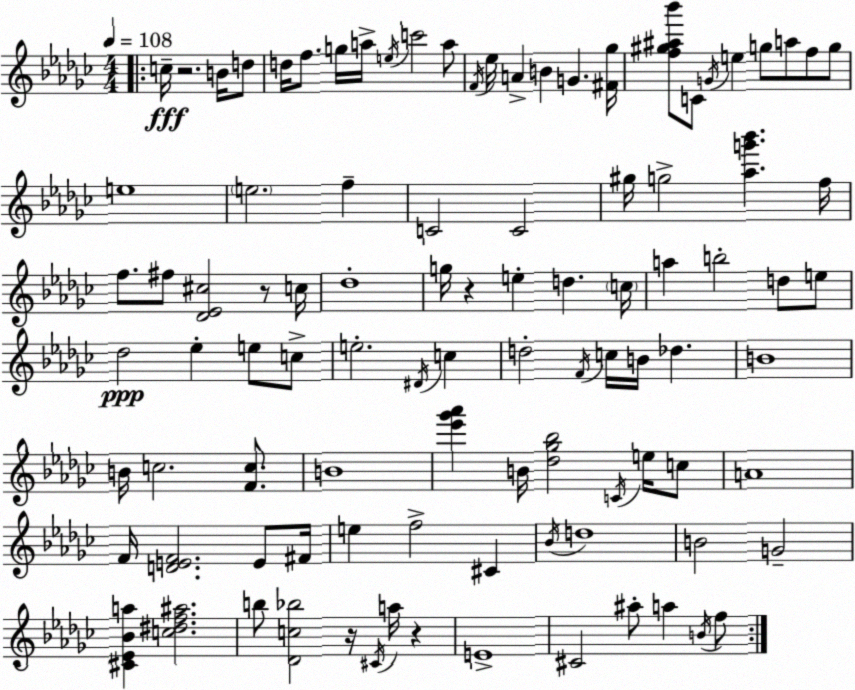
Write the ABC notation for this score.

X:1
T:
M:4/4
L:1/8
Q:1/4=108
K:Ebm
|: !fff!!tenuto!=c/2 z6 =B/2 =d | =d/2 f3/2 =g/2 !accent!=a/2 {/=e/2} =c'4 =a | {/F/2} e/2 !accent!=A2 =B2 =G3 [^F_g]/2 | [f^g^ab'] =C {/=G/2} =e2 =g =a f =g |
=e8 | =e6 !tenuto!f2 | =C4 =C4 | ^g/2 !accent!=g4 [a=g'b']3 f/2 |
f3/2 ^f [DE^c]4 z =c/2 | .d8 | =g/2 z2 .=e2 =d3 =c/2 | =a2 .=b4 =d =e |
!ppp!d4 .e2 =e !accent!=c | .=e6 {/^D/2} =c2 | .=d4 {/F/2} =c/2 =B/2 _d3 | =B8 |
=B/2 =c6 [F=c]3/2 | =B8 | [e'g'a']2 =B/2 [dg_b]4 {/=C/2} =e/2 =c | =A8 |
F/2 [=D=EF]6 =E ^F/2 | =e2 !accent!f4 ^C2 | {/B/2} =d8 | =B4 !tenuto!=G4 |
[^CEB=a]2 [=c^df^a]6 | =b [D=c_b]4 z/2 {/^C/2} =a/2 z2 | !accent!=E8 | ^C4 .^a =a2 {/=B/2} f :|